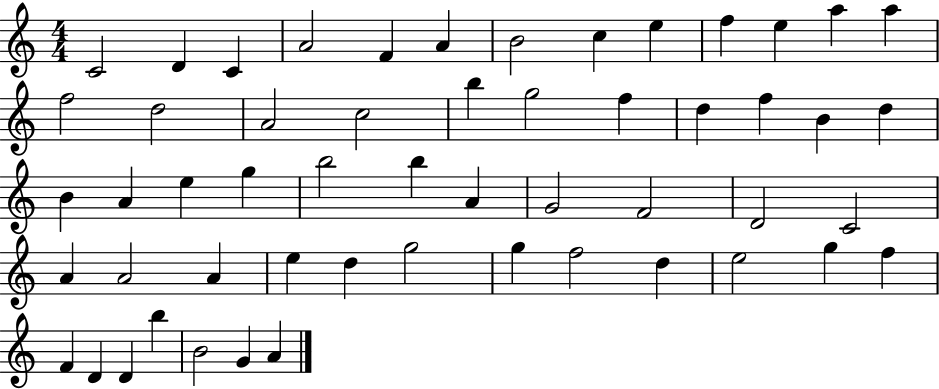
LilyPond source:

{
  \clef treble
  \numericTimeSignature
  \time 4/4
  \key c \major
  c'2 d'4 c'4 | a'2 f'4 a'4 | b'2 c''4 e''4 | f''4 e''4 a''4 a''4 | \break f''2 d''2 | a'2 c''2 | b''4 g''2 f''4 | d''4 f''4 b'4 d''4 | \break b'4 a'4 e''4 g''4 | b''2 b''4 a'4 | g'2 f'2 | d'2 c'2 | \break a'4 a'2 a'4 | e''4 d''4 g''2 | g''4 f''2 d''4 | e''2 g''4 f''4 | \break f'4 d'4 d'4 b''4 | b'2 g'4 a'4 | \bar "|."
}